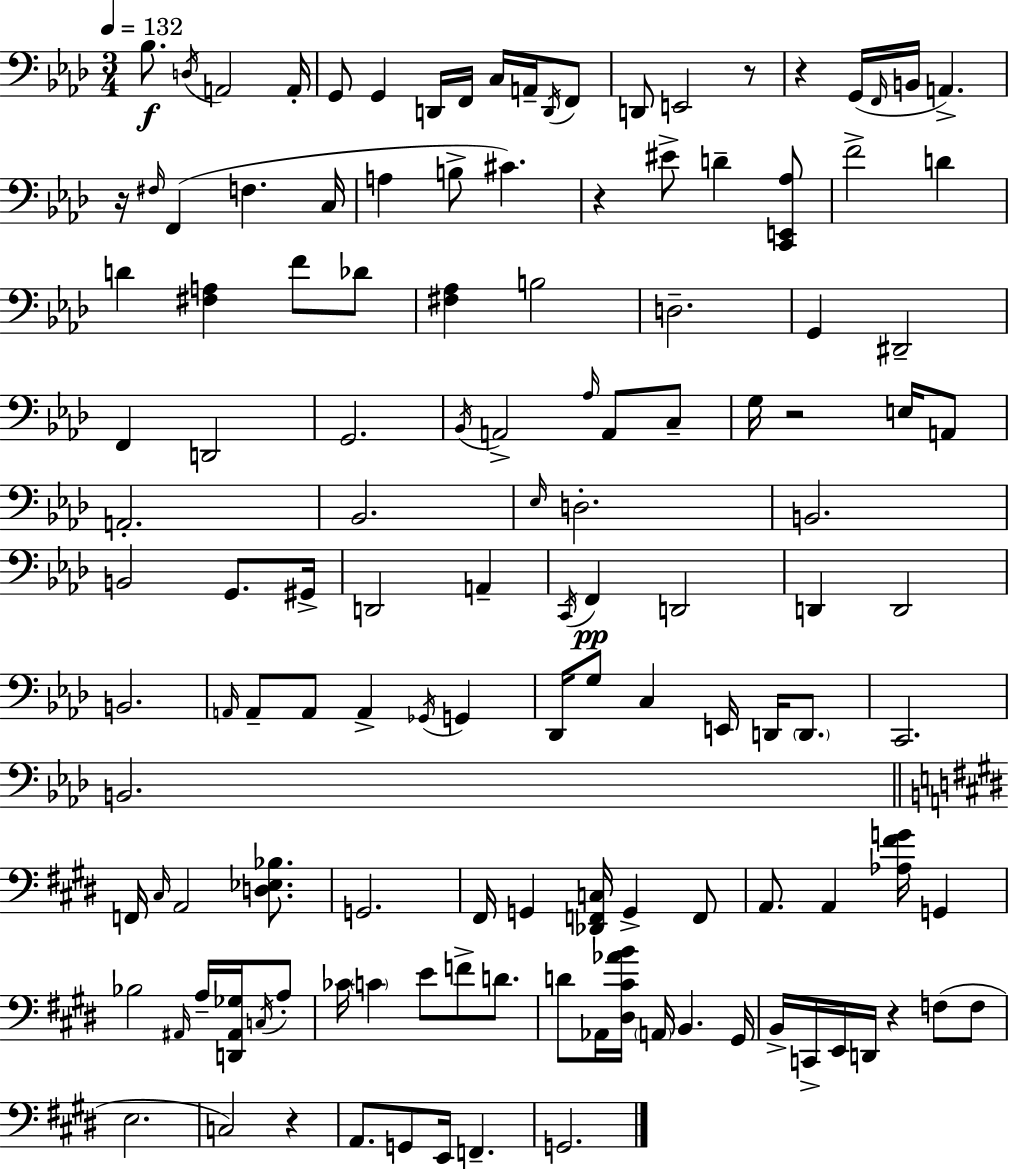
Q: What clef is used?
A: bass